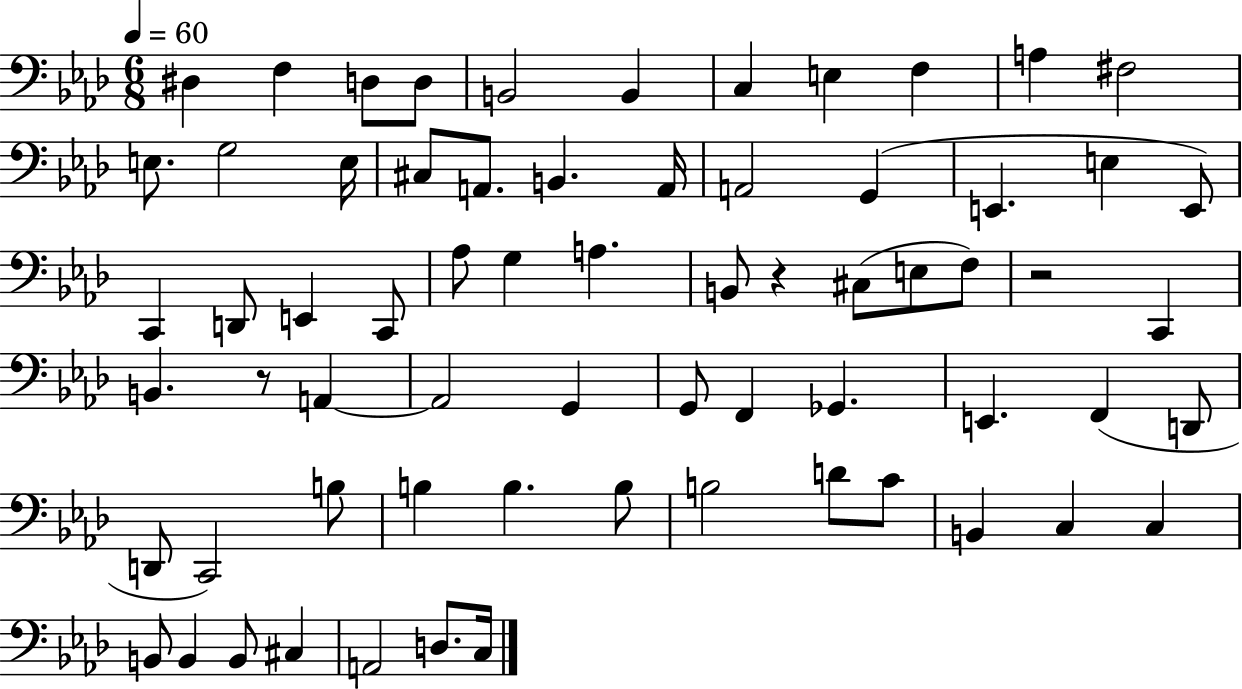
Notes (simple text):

D#3/q F3/q D3/e D3/e B2/h B2/q C3/q E3/q F3/q A3/q F#3/h E3/e. G3/h E3/s C#3/e A2/e. B2/q. A2/s A2/h G2/q E2/q. E3/q E2/e C2/q D2/e E2/q C2/e Ab3/e G3/q A3/q. B2/e R/q C#3/e E3/e F3/e R/h C2/q B2/q. R/e A2/q A2/h G2/q G2/e F2/q Gb2/q. E2/q. F2/q D2/e D2/e C2/h B3/e B3/q B3/q. B3/e B3/h D4/e C4/e B2/q C3/q C3/q B2/e B2/q B2/e C#3/q A2/h D3/e. C3/s